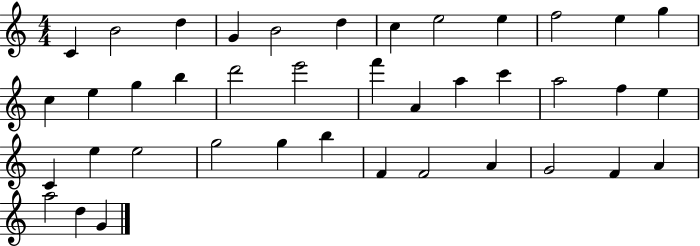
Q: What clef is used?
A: treble